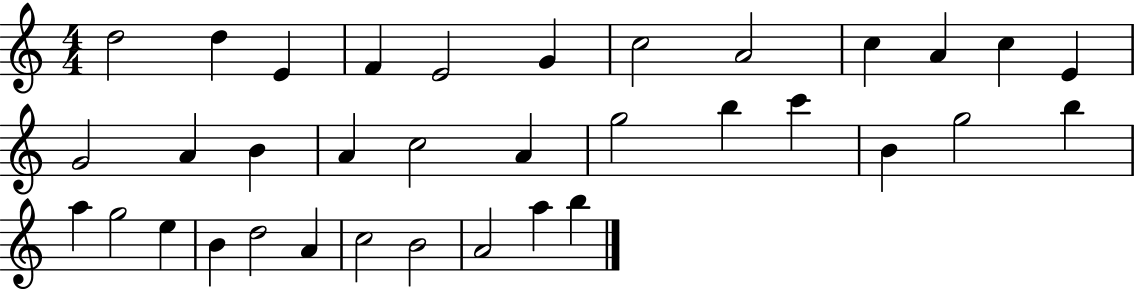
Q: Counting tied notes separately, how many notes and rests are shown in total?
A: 35